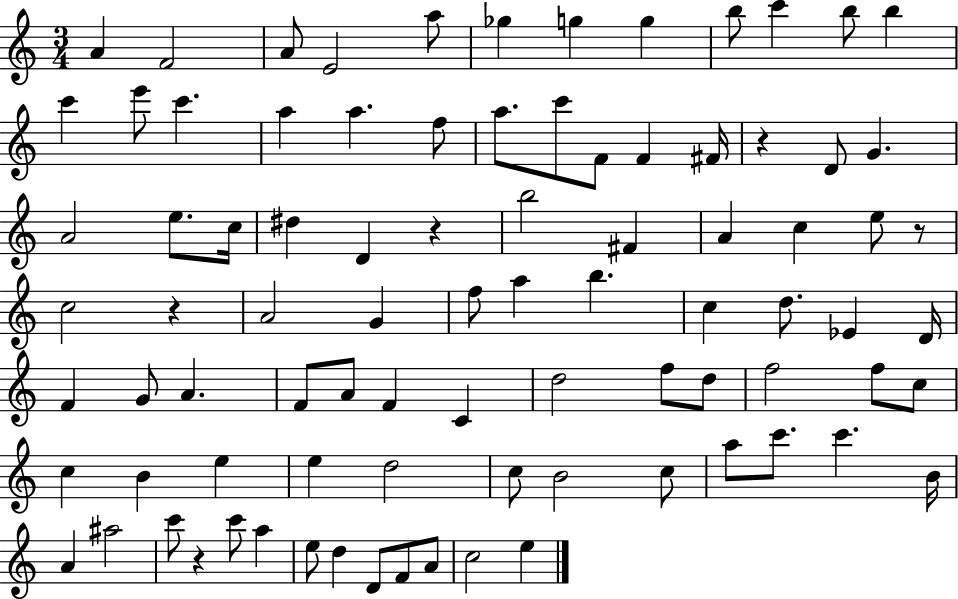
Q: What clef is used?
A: treble